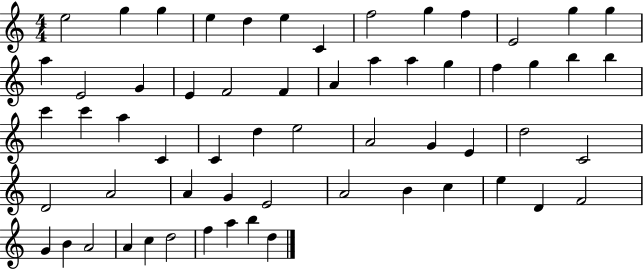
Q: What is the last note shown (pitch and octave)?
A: D5